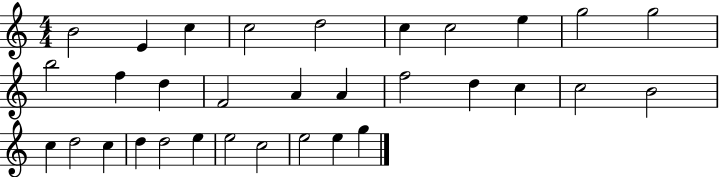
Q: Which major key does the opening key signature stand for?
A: C major